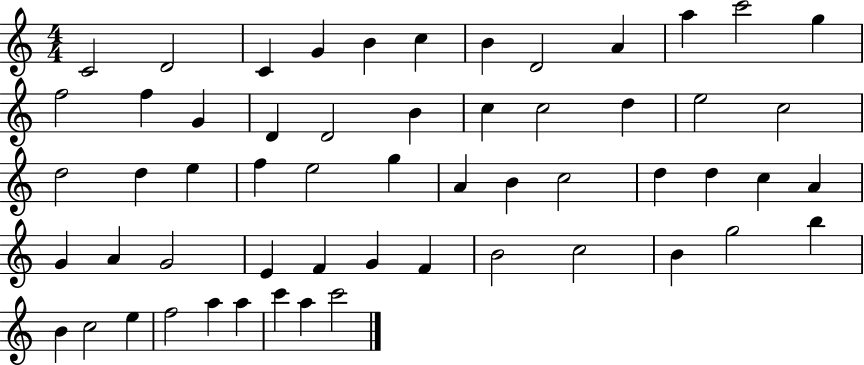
C4/h D4/h C4/q G4/q B4/q C5/q B4/q D4/h A4/q A5/q C6/h G5/q F5/h F5/q G4/q D4/q D4/h B4/q C5/q C5/h D5/q E5/h C5/h D5/h D5/q E5/q F5/q E5/h G5/q A4/q B4/q C5/h D5/q D5/q C5/q A4/q G4/q A4/q G4/h E4/q F4/q G4/q F4/q B4/h C5/h B4/q G5/h B5/q B4/q C5/h E5/q F5/h A5/q A5/q C6/q A5/q C6/h